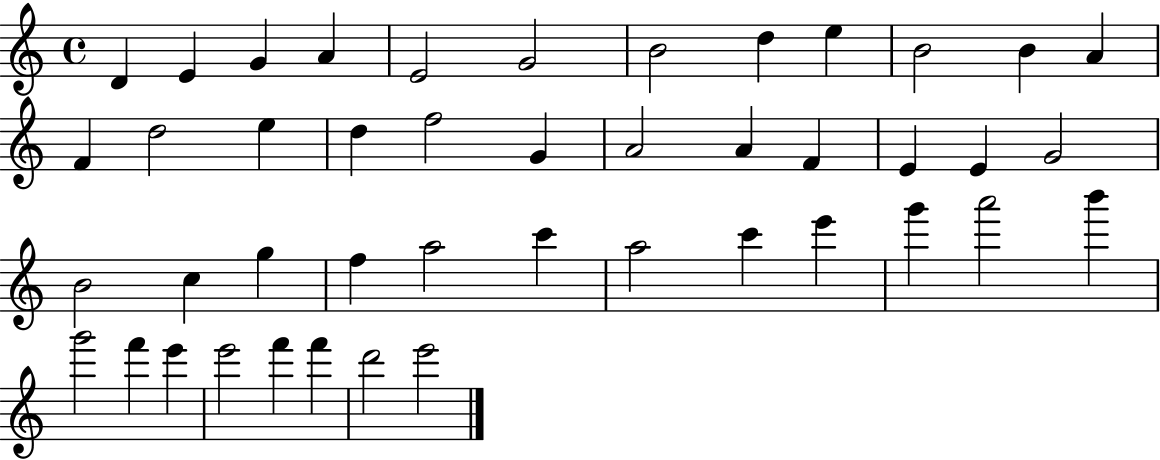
D4/q E4/q G4/q A4/q E4/h G4/h B4/h D5/q E5/q B4/h B4/q A4/q F4/q D5/h E5/q D5/q F5/h G4/q A4/h A4/q F4/q E4/q E4/q G4/h B4/h C5/q G5/q F5/q A5/h C6/q A5/h C6/q E6/q G6/q A6/h B6/q G6/h F6/q E6/q E6/h F6/q F6/q D6/h E6/h